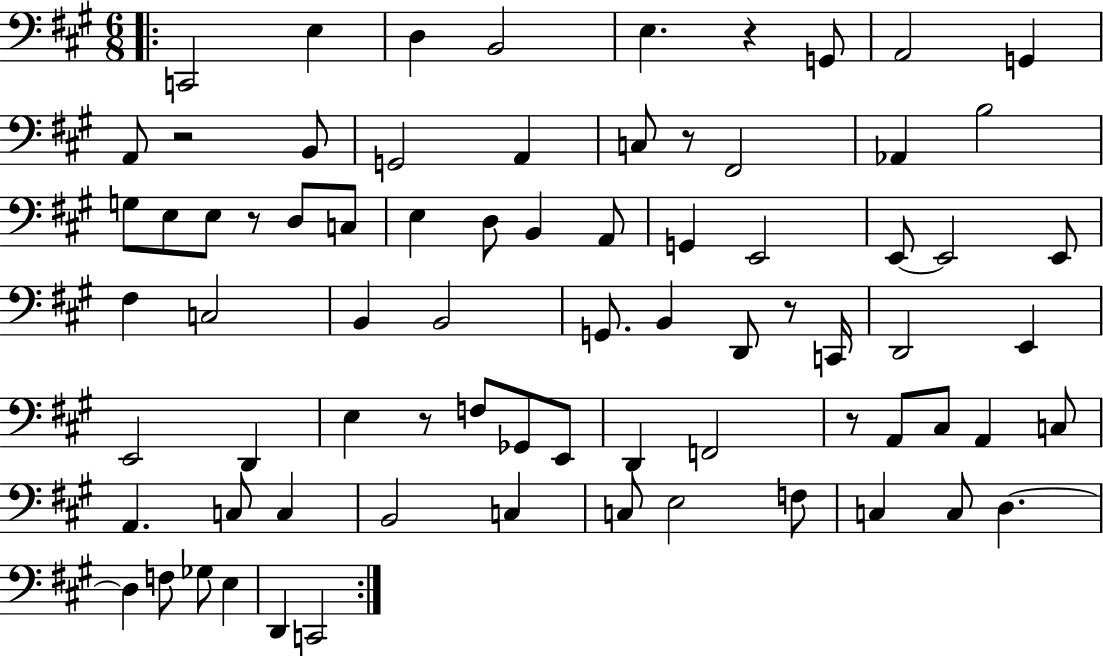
X:1
T:
M:6/8
L:1/8
K:A clef=bass
|: =C,,4 E,2 | D,2 B,,4 | E,3 z2 =G,, | A,,4 =G,,2 |
A,, z4 B,, | =G,,4 A,,2 | =C, z F,,4 | _A,,2 B,4 |
=G, E, E, z D, =C, | E,2 D, B,,2 A,, | =G,,2 E,,4 | E,,- E,,4 E,, |
F,2 =C,4 | B,,2 B,,4 | =G,,3/2 B,,2 D,, z =C,,/2 | D,,4 E,,2 |
E,,4 D,,2 | E,2 z =F, _G,, E,, | D,,2 =F,,4 | z A,, C, A,,2 =C, |
A,,3 =C, =C,2 | B,,4 =C,2 | =C, E,4 =F, | =C,2 =C, D,3- |
D,2 =F, _G, E,2 | D,,2 =C,,4 :|